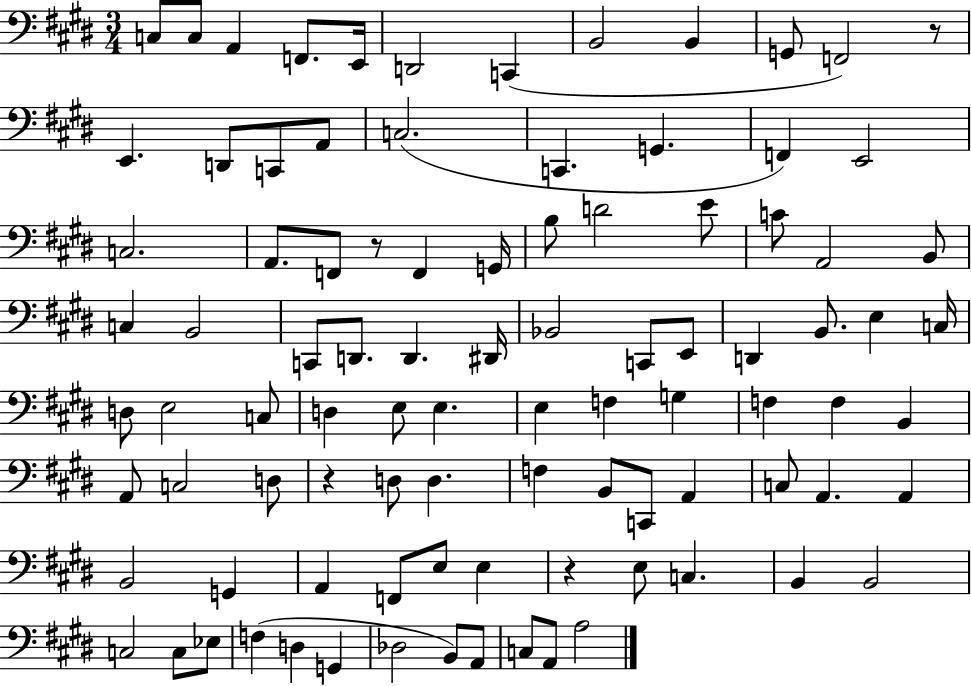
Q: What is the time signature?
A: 3/4